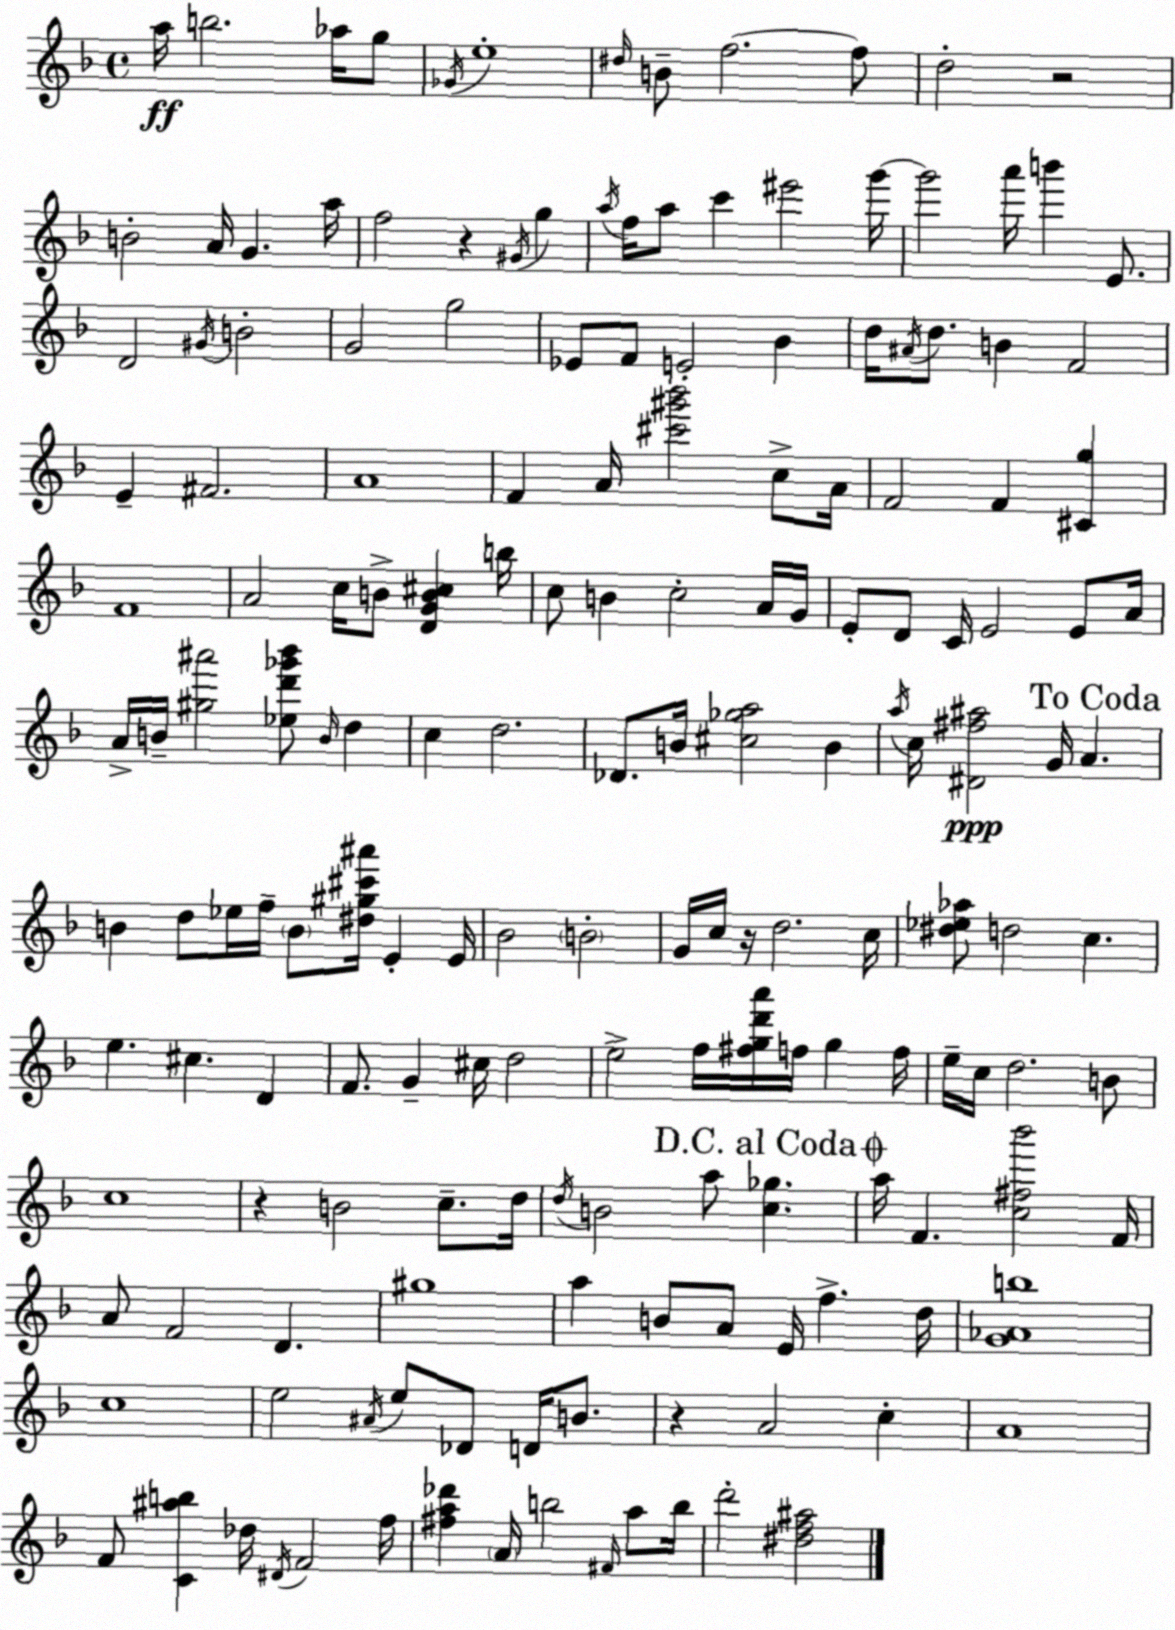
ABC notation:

X:1
T:
M:C
L:1/8
K:F
!ff!a/2 =b6 _a/2 g | {/_G/2} .e8 | {^d/2} !tenuto!=B f6- f | .d4 z4 |
.=B4 A/2 G3 a/2 | f4 z2 {/^G/2} =g2 | {/a/2} f/2 a c'2 ^e'4 g'/2- | g'4 a'/2 =b'2 E3/2 |
D4 {/^G/2} .=B4 | G4 g4 | _E F .=E4 B2 | d/2 {/^A/2} d3/2 =B2 F4 |
!tenuto!E2 ^F6 | A8 | F2 A/2 [^c'^g'b']4 !accent!=c A/2 | F4 F2 [^Cg]2 |
F8 | A4 c/2 !accent!=B [DG=B^c]2 =b/2 | c =B2 .c4 A/2 G/2 | .E D C/2 E4 E A/2 |
!accent!A/2 !tenuto!=B/2 [^g^a']4 [_ed'_g'_b'] {=B/2} d2 | c2 d6 | _D3/2 =B/2 [^c_ga]4 =B2 | {/a/2} c/2 !ppp![^D^f^a]4 G/2 =A3 "^To Coda"|
=B2 d _e/2 !tenuto!f/2 =B [^d^g^c'^a']/2 .=E2 =E/2 | B4 .=B4 | G/2 c/2 z/2 d6 c/2 | [^d_e_a] =d4 c3 |
e3 ^c3 D2 | F3/2 !tenuto!G2 ^c/2 d4 | !accent!e4 f/2 [^fgd'a']/2 =f/2 g2 =f/2 | !tenuto!e/2 c/2 d6 =B |
c8 | z2 =B4 !tenuto!c3/2 d/2 | {/d/2} =B4 a [c_g]3 "^D.C. al Coda"| !coda!a/2 F3 [c^fb']4 =F/2 |
A F4 D3 | ^g8 | a2 =B A E/2 !accent!f3 d/2 | [G_A=b]8 |
c8 | e4 {/^A/2} e _D =D/2 =B3/2 | z2 A4 .c2 | A8 |
F [C^a=b]2 _d/2 {/^D/2} F4 f/2 | [^fa_d']2 A/2 =b4 {^F/2} a =b/2 | .d'4 [^df^a]4 |]